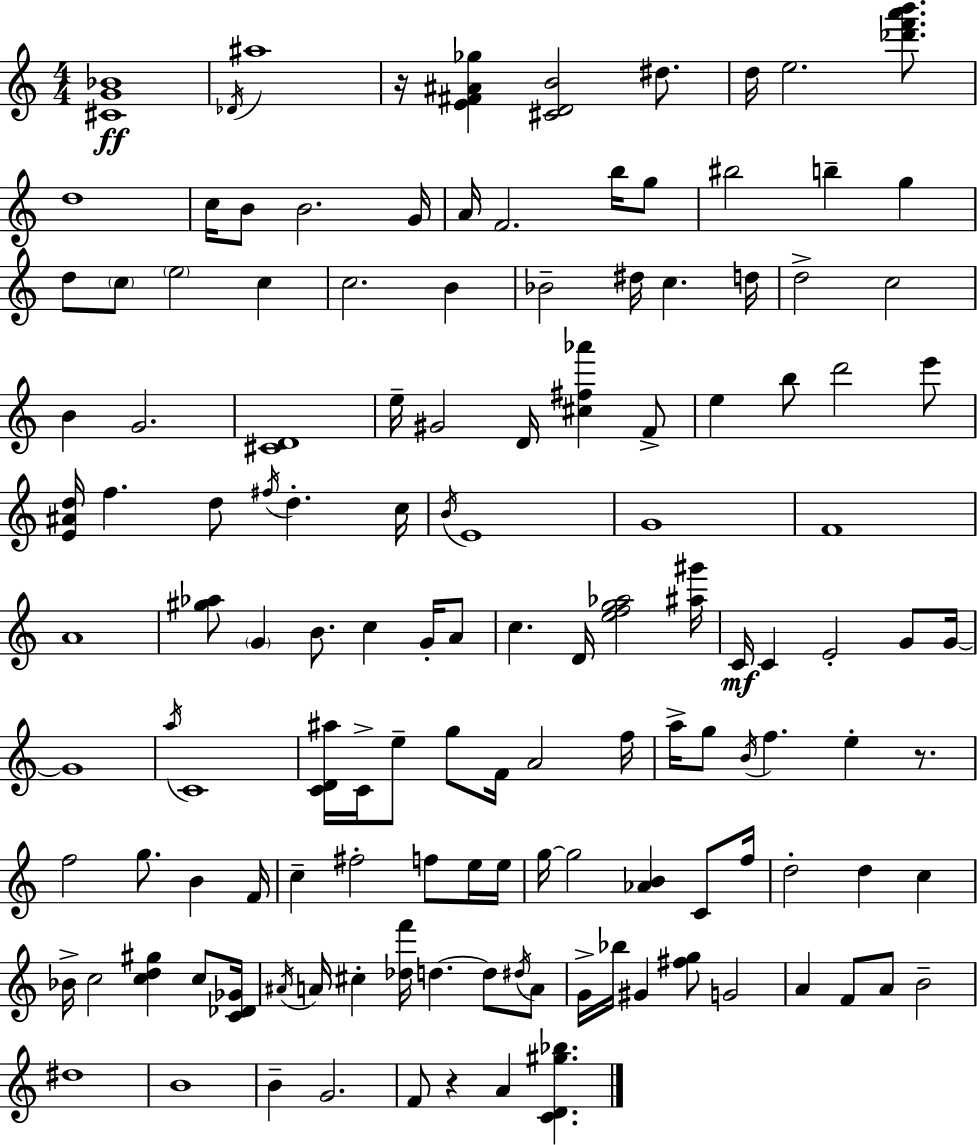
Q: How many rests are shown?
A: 3